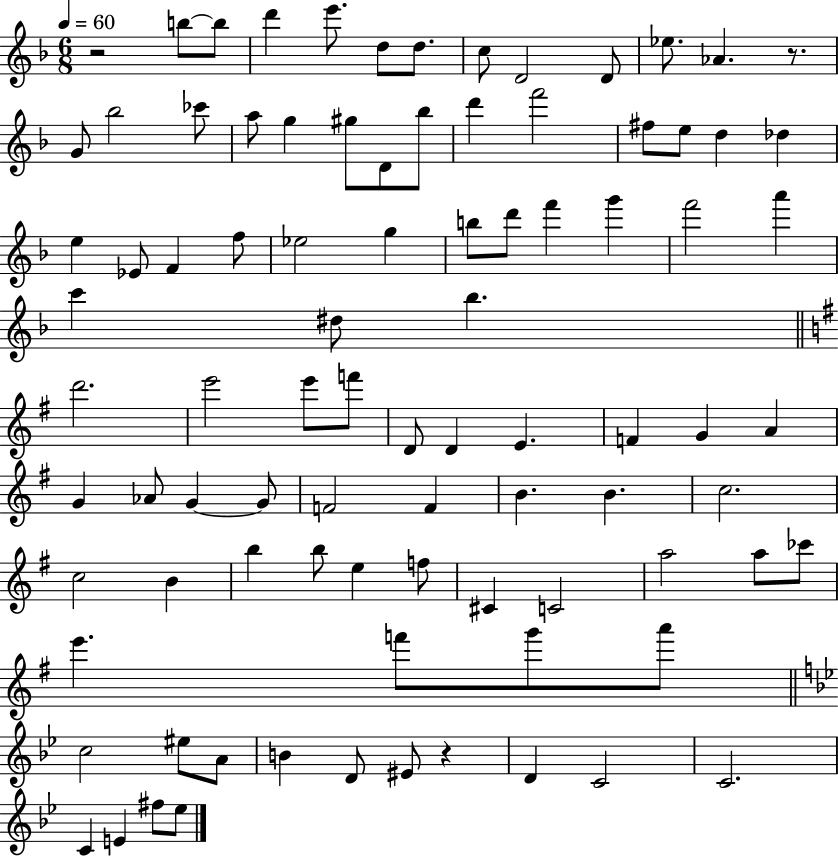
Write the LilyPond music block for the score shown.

{
  \clef treble
  \numericTimeSignature
  \time 6/8
  \key f \major
  \tempo 4 = 60
  r2 b''8~ b''8 | d'''4 e'''8. d''8 d''8. | c''8 d'2 d'8 | ees''8. aes'4. r8. | \break g'8 bes''2 ces'''8 | a''8 g''4 gis''8 d'8 bes''8 | d'''4 f'''2 | fis''8 e''8 d''4 des''4 | \break e''4 ees'8 f'4 f''8 | ees''2 g''4 | b''8 d'''8 f'''4 g'''4 | f'''2 a'''4 | \break c'''4 dis''8 bes''4. | \bar "||" \break \key g \major d'''2. | e'''2 e'''8 f'''8 | d'8 d'4 e'4. | f'4 g'4 a'4 | \break g'4 aes'8 g'4~ g'8 | f'2 f'4 | b'4. b'4. | c''2. | \break c''2 b'4 | b''4 b''8 e''4 f''8 | cis'4 c'2 | a''2 a''8 ces'''8 | \break e'''4. f'''8 g'''8 a'''8 | \bar "||" \break \key bes \major c''2 eis''8 a'8 | b'4 d'8 eis'8 r4 | d'4 c'2 | c'2. | \break c'4 e'4 fis''8 ees''8 | \bar "|."
}